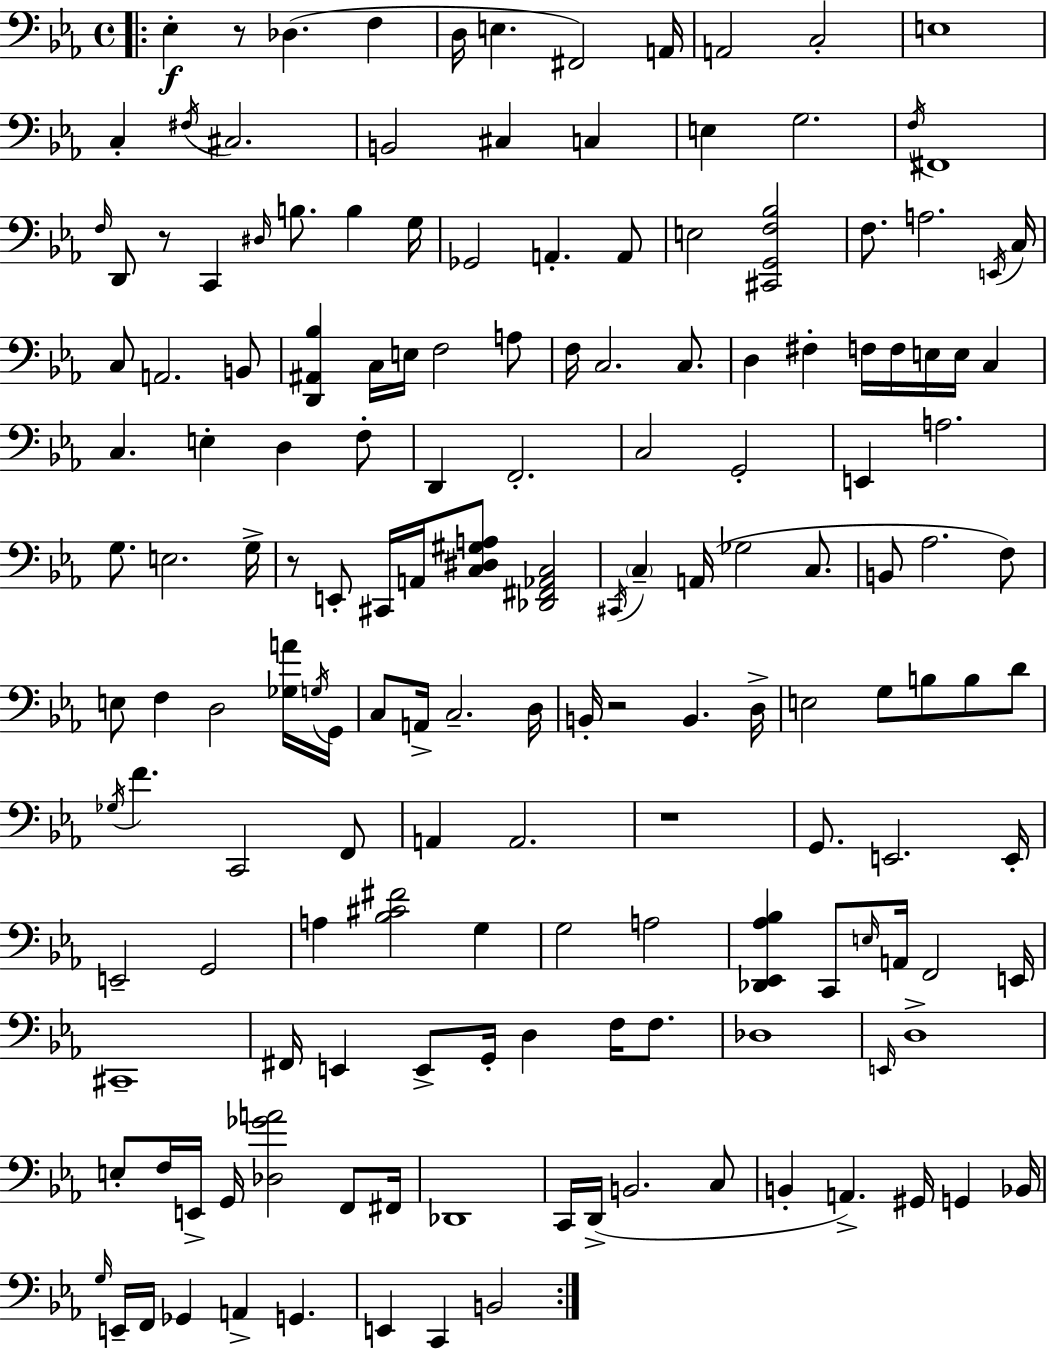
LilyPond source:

{
  \clef bass
  \time 4/4
  \defaultTimeSignature
  \key c \minor
  \repeat volta 2 { \bar ".|:" ees4-.\f r8 des4.( f4 | d16 e4. fis,2) a,16 | a,2 c2-. | e1 | \break c4-. \acciaccatura { fis16 } cis2. | b,2 cis4 c4 | e4 g2. | \acciaccatura { f16 } fis,1 | \break \grace { f16 } d,8 r8 c,4 \grace { dis16 } b8. b4 g16 | ges,2 a,4.-. a,8 | e2 <cis, g, f bes>2 | f8. a2. \acciaccatura { e,16 } c16 | \break c8 a,2. b,8 | <d, ais, bes>4 c16 e16 f2 a8 | f16 c2. c8. | d4 fis4-. f16 f16 e16 e16 c4 | \break c4. e4-. d4 f8-. | d,4 f,2.-. | c2 g,2-. | e,4 a2. | \break g8. e2. g16-> | r8 e,8-. cis,16 a,16 <c dis gis a>8 <des, fis, aes, c>2 | \acciaccatura { cis,16 } \parenthesize c4-- a,16( ges2 c8. | b,8 aes2. f8) | \break e8 f4 d2 <ges a'>16 \acciaccatura { g16 } g,16 | c8 a,16-> c2.-- d16 | b,16-. r2 b,4. d16-> | e2 g8 b8 b8 d'8 | \break \acciaccatura { ges16 } f'4. c,2 f,8 | a,4 a,2. | r1 | g,8. e,2. e,16-. | \break e,2-- g,2 | a4 <bes cis' fis'>2 g4 | g2 a2 | <des, ees, aes bes>4 c,8 \grace { e16 } a,16 f,2 e,16 | \break cis,1-- | fis,16 e,4 e,8-> g,16-. d4 f16 f8. | des1 | \grace { e,16 } d1-> | \break e8-. f16 e,16-> g,16 <des ges' a'>2 f,8 fis,16 | des,1 | c,16 d,16->( b,2. c8 | b,4-. a,4.->) gis,16 g,4 bes,16 | \break \grace { g16 } e,16-- f,16 ges,4 a,4-> g,4. | e,4 c,4 b,2 | }
}